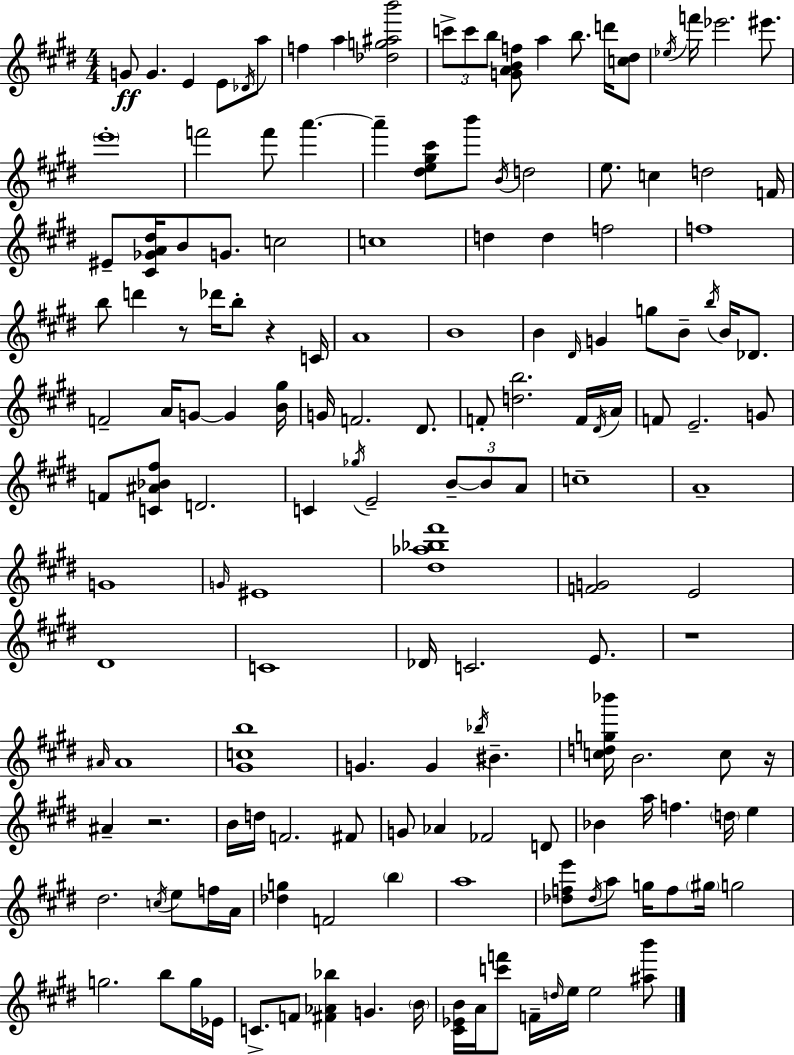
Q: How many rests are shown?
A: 5